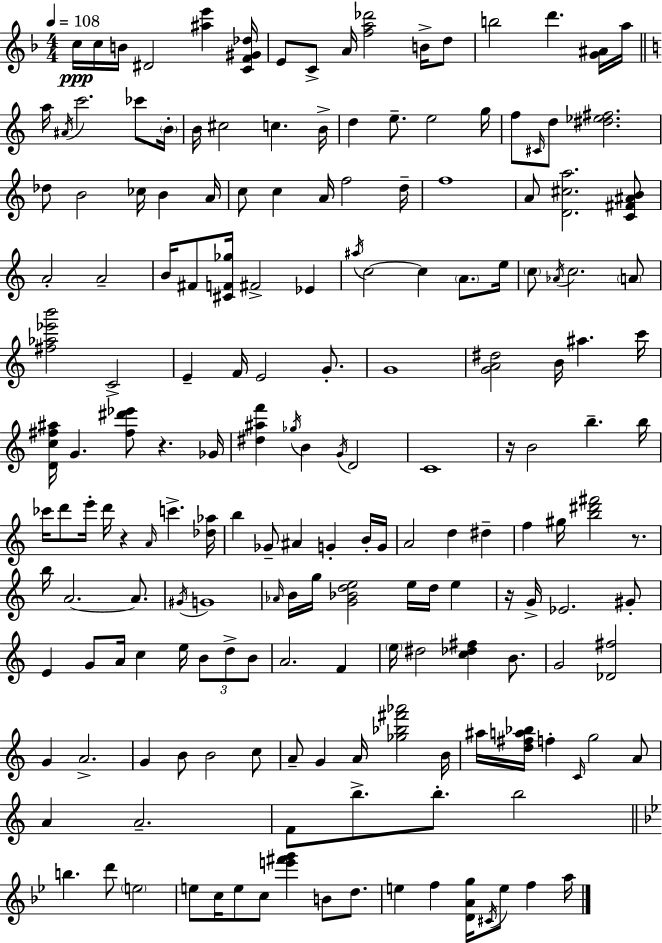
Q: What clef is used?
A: treble